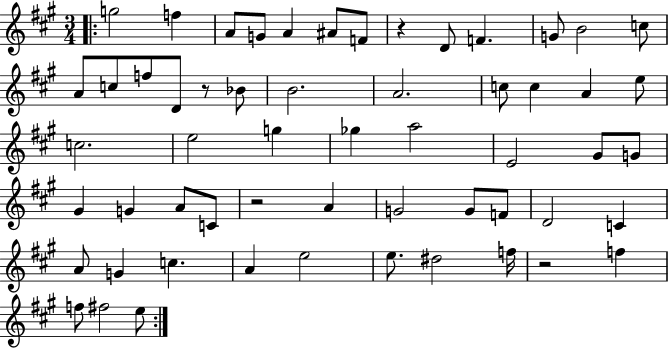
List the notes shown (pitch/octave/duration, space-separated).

G5/h F5/q A4/e G4/e A4/q A#4/e F4/e R/q D4/e F4/q. G4/e B4/h C5/e A4/e C5/e F5/e D4/e R/e Bb4/e B4/h. A4/h. C5/e C5/q A4/q E5/e C5/h. E5/h G5/q Gb5/q A5/h E4/h G#4/e G4/e G#4/q G4/q A4/e C4/e R/h A4/q G4/h G4/e F4/e D4/h C4/q A4/e G4/q C5/q. A4/q E5/h E5/e. D#5/h F5/s R/h F5/q F5/e F#5/h E5/e